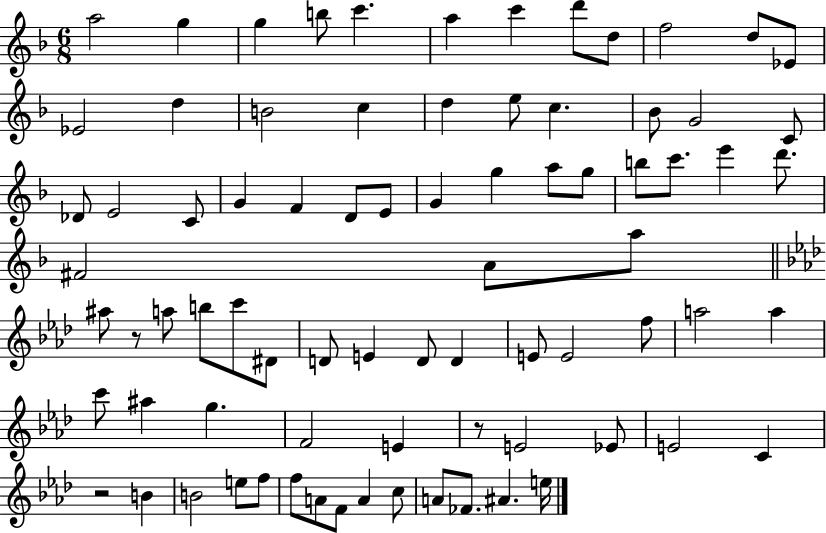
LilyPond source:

{
  \clef treble
  \numericTimeSignature
  \time 6/8
  \key f \major
  a''2 g''4 | g''4 b''8 c'''4. | a''4 c'''4 d'''8 d''8 | f''2 d''8 ees'8 | \break ees'2 d''4 | b'2 c''4 | d''4 e''8 c''4. | bes'8 g'2 c'8 | \break des'8 e'2 c'8 | g'4 f'4 d'8 e'8 | g'4 g''4 a''8 g''8 | b''8 c'''8. e'''4 d'''8. | \break fis'2 a'8 a''8 | \bar "||" \break \key aes \major ais''8 r8 a''8 b''8 c'''8 dis'8 | d'8 e'4 d'8 d'4 | e'8 e'2 f''8 | a''2 a''4 | \break c'''8 ais''4 g''4. | f'2 e'4 | r8 e'2 ees'8 | e'2 c'4 | \break r2 b'4 | b'2 e''8 f''8 | f''8 a'8 f'8 a'4 c''8 | a'8 fes'8. ais'4. e''16 | \break \bar "|."
}